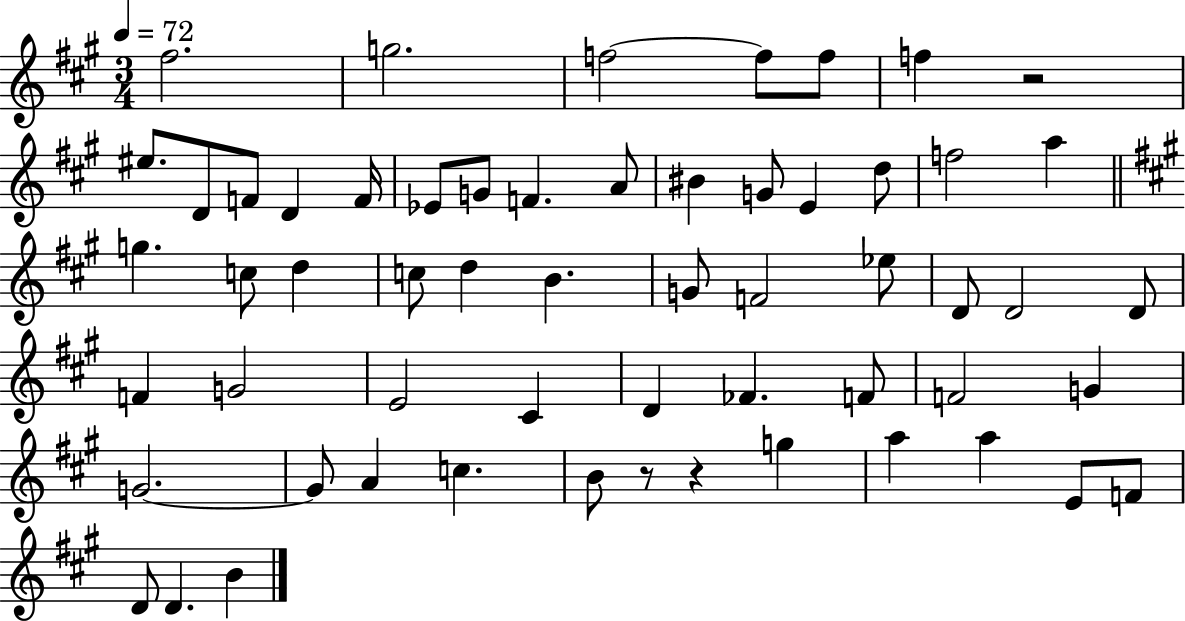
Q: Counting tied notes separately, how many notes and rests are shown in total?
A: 58